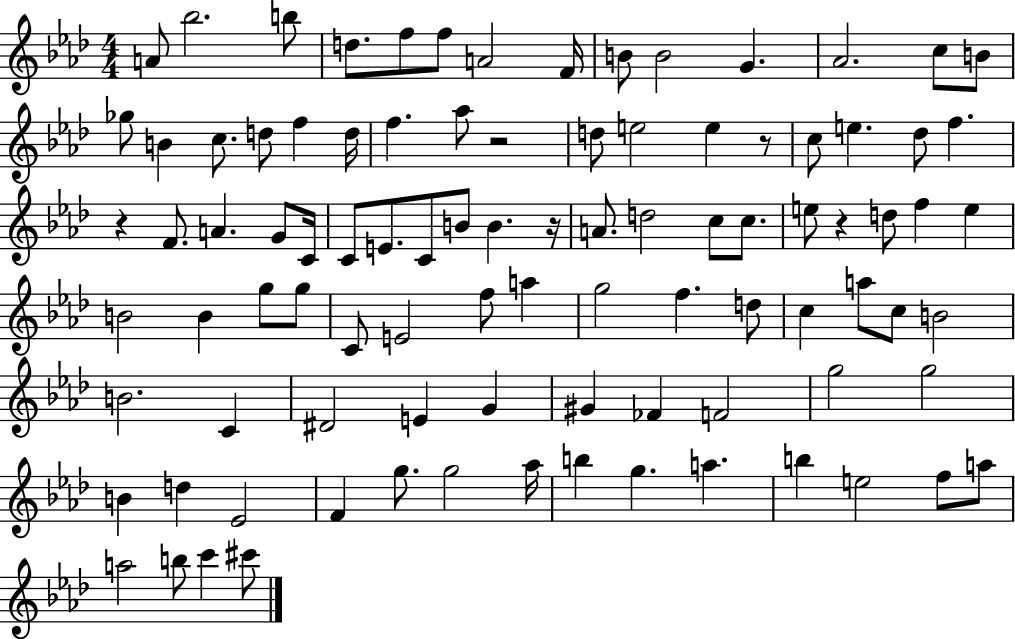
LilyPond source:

{
  \clef treble
  \numericTimeSignature
  \time 4/4
  \key aes \major
  a'8 bes''2. b''8 | d''8. f''8 f''8 a'2 f'16 | b'8 b'2 g'4. | aes'2. c''8 b'8 | \break ges''8 b'4 c''8. d''8 f''4 d''16 | f''4. aes''8 r2 | d''8 e''2 e''4 r8 | c''8 e''4. des''8 f''4. | \break r4 f'8. a'4. g'8 c'16 | c'8 e'8. c'8 b'8 b'4. r16 | a'8. d''2 c''8 c''8. | e''8 r4 d''8 f''4 e''4 | \break b'2 b'4 g''8 g''8 | c'8 e'2 f''8 a''4 | g''2 f''4. d''8 | c''4 a''8 c''8 b'2 | \break b'2. c'4 | dis'2 e'4 g'4 | gis'4 fes'4 f'2 | g''2 g''2 | \break b'4 d''4 ees'2 | f'4 g''8. g''2 aes''16 | b''4 g''4. a''4. | b''4 e''2 f''8 a''8 | \break a''2 b''8 c'''4 cis'''8 | \bar "|."
}